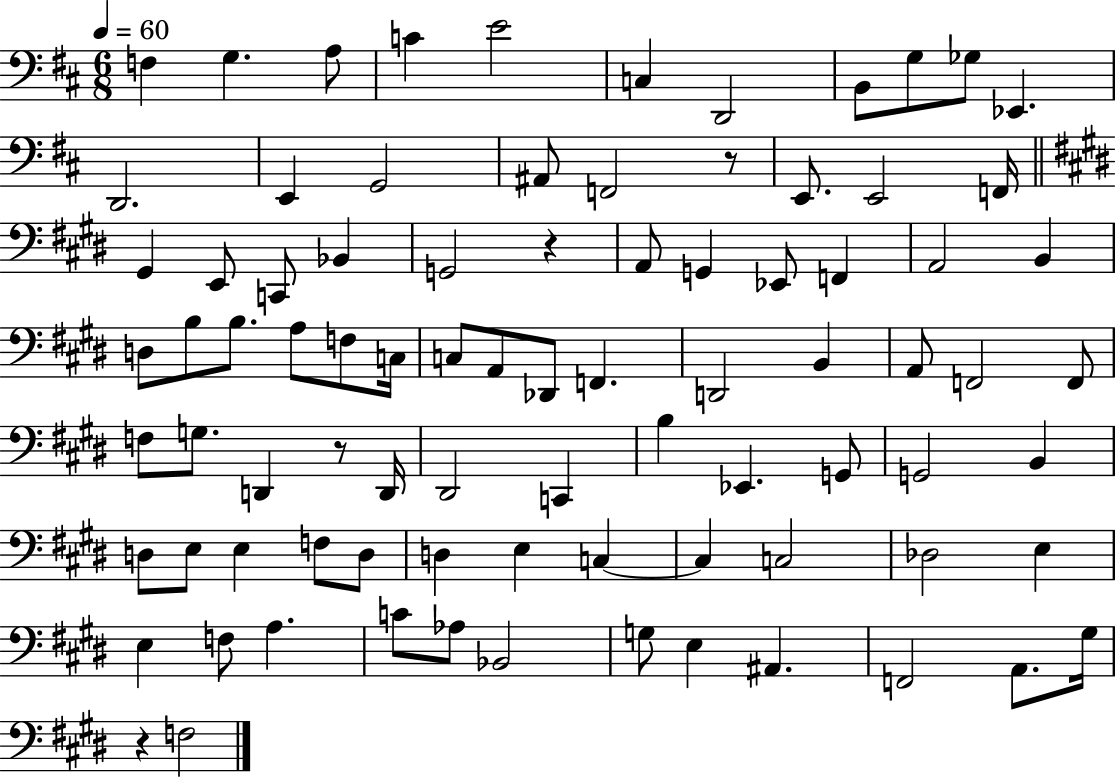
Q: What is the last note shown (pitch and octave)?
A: F3